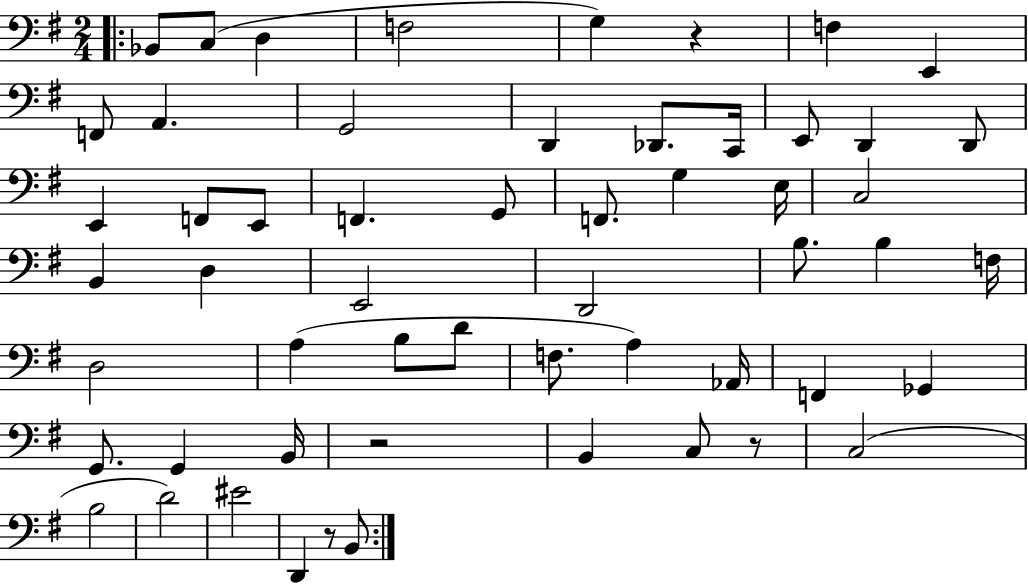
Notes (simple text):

Bb2/e C3/e D3/q F3/h G3/q R/q F3/q E2/q F2/e A2/q. G2/h D2/q Db2/e. C2/s E2/e D2/q D2/e E2/q F2/e E2/e F2/q. G2/e F2/e. G3/q E3/s C3/h B2/q D3/q E2/h D2/h B3/e. B3/q F3/s D3/h A3/q B3/e D4/e F3/e. A3/q Ab2/s F2/q Gb2/q G2/e. G2/q B2/s R/h B2/q C3/e R/e C3/h B3/h D4/h E#4/h D2/q R/e B2/e